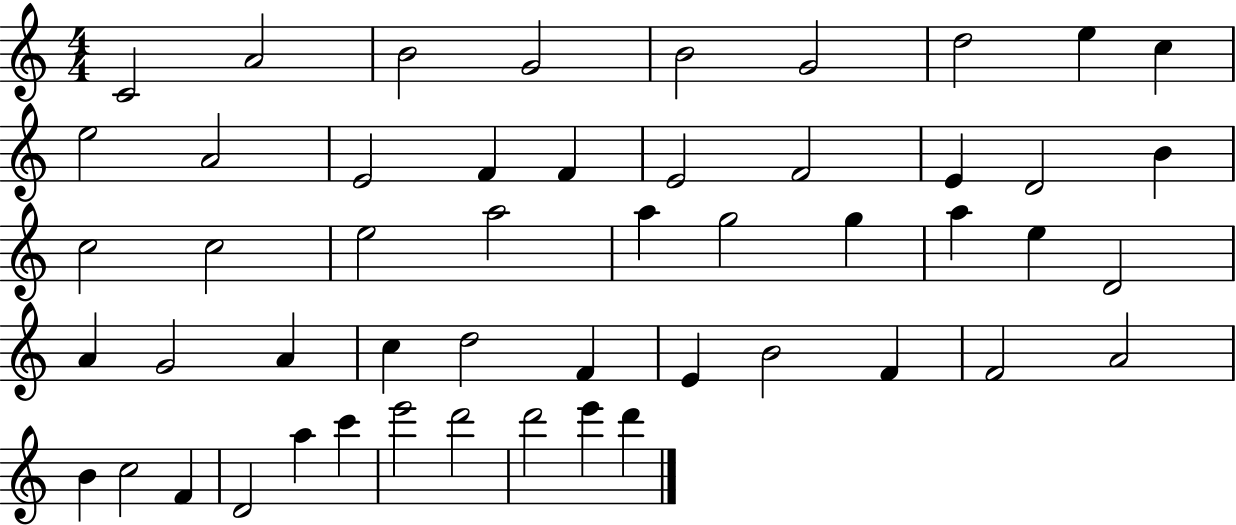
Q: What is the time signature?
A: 4/4